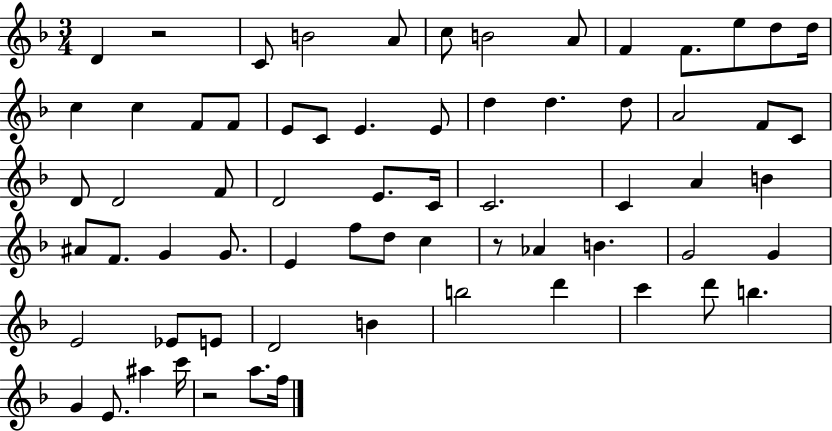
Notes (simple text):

D4/q R/h C4/e B4/h A4/e C5/e B4/h A4/e F4/q F4/e. E5/e D5/e D5/s C5/q C5/q F4/e F4/e E4/e C4/e E4/q. E4/e D5/q D5/q. D5/e A4/h F4/e C4/e D4/e D4/h F4/e D4/h E4/e. C4/s C4/h. C4/q A4/q B4/q A#4/e F4/e. G4/q G4/e. E4/q F5/e D5/e C5/q R/e Ab4/q B4/q. G4/h G4/q E4/h Eb4/e E4/e D4/h B4/q B5/h D6/q C6/q D6/e B5/q. G4/q E4/e. A#5/q C6/s R/h A5/e. F5/s